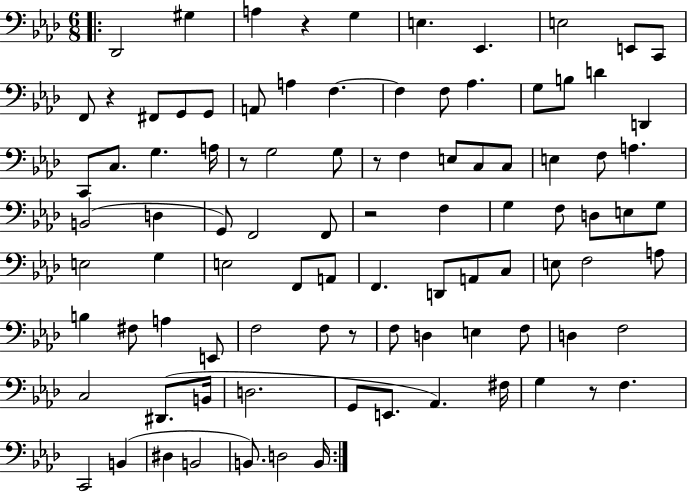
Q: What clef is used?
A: bass